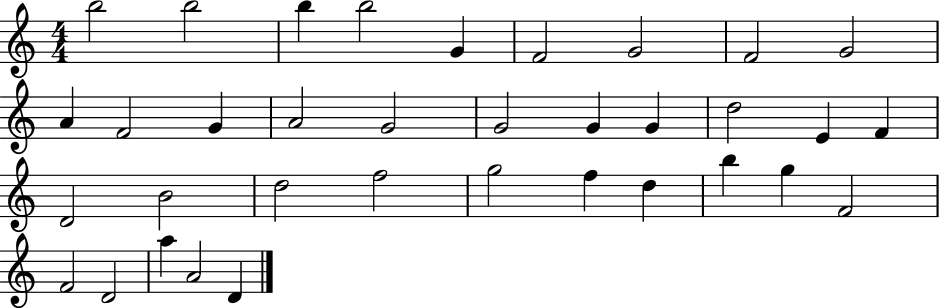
{
  \clef treble
  \numericTimeSignature
  \time 4/4
  \key c \major
  b''2 b''2 | b''4 b''2 g'4 | f'2 g'2 | f'2 g'2 | \break a'4 f'2 g'4 | a'2 g'2 | g'2 g'4 g'4 | d''2 e'4 f'4 | \break d'2 b'2 | d''2 f''2 | g''2 f''4 d''4 | b''4 g''4 f'2 | \break f'2 d'2 | a''4 a'2 d'4 | \bar "|."
}